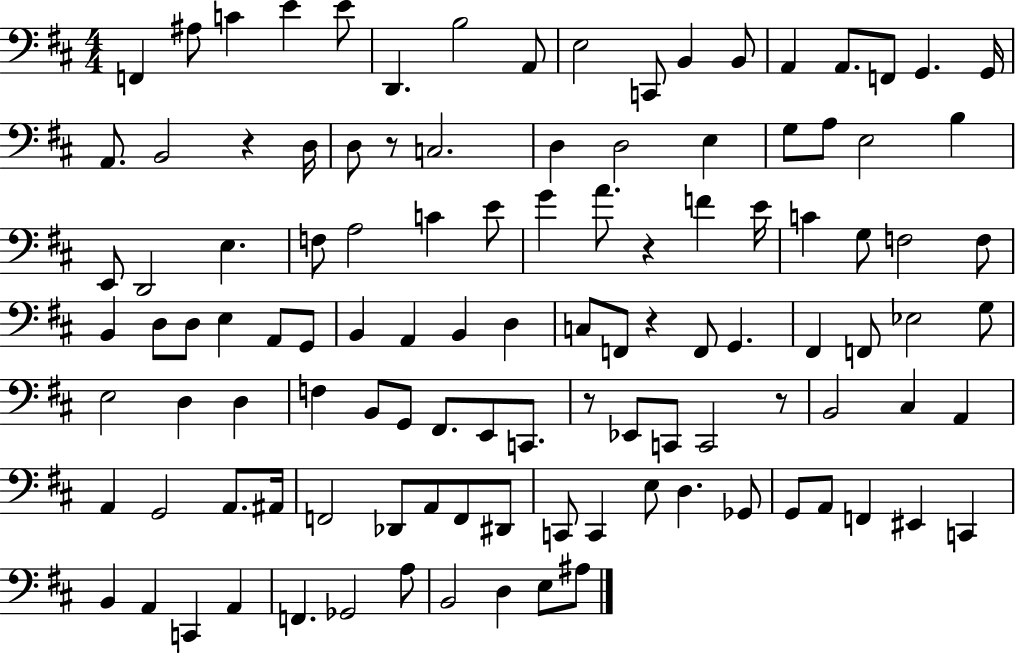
{
  \clef bass
  \numericTimeSignature
  \time 4/4
  \key d \major
  f,4 ais8 c'4 e'4 e'8 | d,4. b2 a,8 | e2 c,8 b,4 b,8 | a,4 a,8. f,8 g,4. g,16 | \break a,8. b,2 r4 d16 | d8 r8 c2. | d4 d2 e4 | g8 a8 e2 b4 | \break e,8 d,2 e4. | f8 a2 c'4 e'8 | g'4 a'8. r4 f'4 e'16 | c'4 g8 f2 f8 | \break b,4 d8 d8 e4 a,8 g,8 | b,4 a,4 b,4 d4 | c8 f,8 r4 f,8 g,4. | fis,4 f,8 ees2 g8 | \break e2 d4 d4 | f4 b,8 g,8 fis,8. e,8 c,8. | r8 ees,8 c,8 c,2 r8 | b,2 cis4 a,4 | \break a,4 g,2 a,8. ais,16 | f,2 des,8 a,8 f,8 dis,8 | c,8 c,4 e8 d4. ges,8 | g,8 a,8 f,4 eis,4 c,4 | \break b,4 a,4 c,4 a,4 | f,4. ges,2 a8 | b,2 d4 e8 ais8 | \bar "|."
}